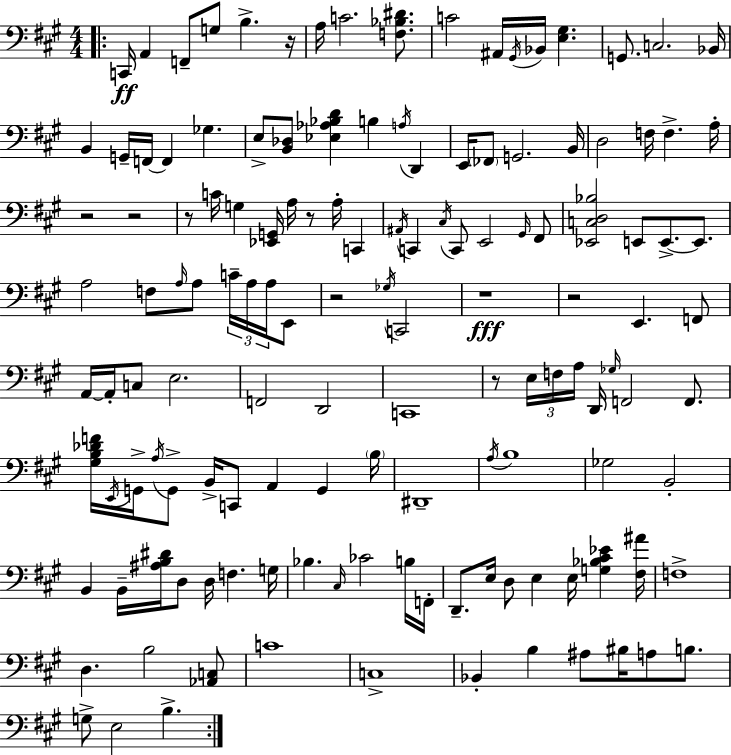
C2/s A2/q F2/e G3/e B3/q. R/s A3/s C4/h. [F3,Bb3,D#4]/e. C4/h A#2/s {G#2/s} Bb2/s [E3,G#3]/q. G2/e. C3/h. Bb2/s B2/q G2/s F2/s F2/q Gb3/q. E3/e [B2,Db3]/e [Eb3,Ab3,Bb3,D4]/q B3/q {A3/s} D2/q E2/s Fb2/e G2/h. B2/s D3/h F3/s F3/q. A3/s R/h R/h R/e C4/s G3/q [Eb2,G2]/s A3/s R/e A3/s C2/q {A#2/s} C2/q {C#3/s} C2/e E2/h {G#2/s} F#2/e [Eb2,C3,D3,Bb3]/h E2/e E2/e. E2/e. A3/h F3/e {A3/s} A3/e 3(C4/s A3/s A3/s) E2/e R/h {Gb3/s} C2/h R/w R/h E2/q. F2/e A2/s A2/s C3/e E3/h. F2/h D2/h C2/w R/e 3(E3/s F3/s A3/s) D2/s {Gb3/s} F2/h F2/e. [G#3,B3,Db4,F4]/s {E2/s} G2/s {A3/s} G2/e B2/s C2/e A2/q G2/q B3/s D#2/w {A3/s} B3/w Gb3/h B2/h B2/q B2/s [A#3,B3,D#4]/s D3/e D3/s F3/q. G3/s Bb3/q. {C#3/s} Cb4/h B3/s F2/s D2/e. E3/s D3/e E3/q E3/s [G3,Bb3,C#4,Eb4]/q [F#3,A#4]/s F3/w D3/q. B3/h [Ab2,C3]/e C4/w C3/w Bb2/q B3/q A#3/e B#3/s A3/e B3/e. G3/e E3/h B3/q.